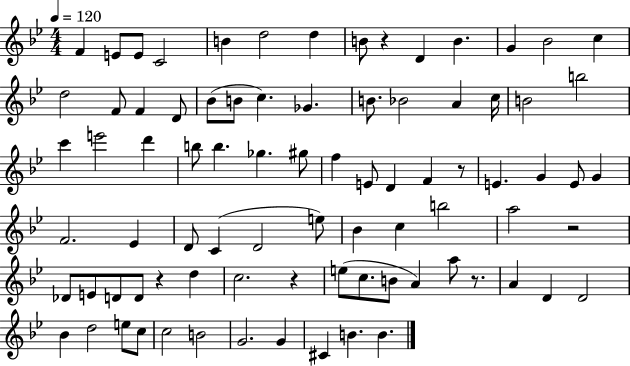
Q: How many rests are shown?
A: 6